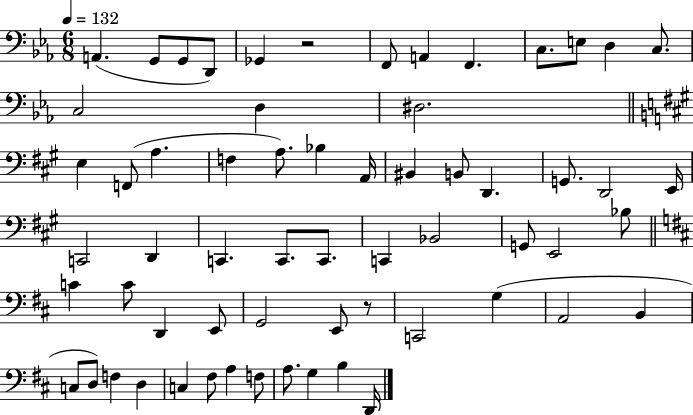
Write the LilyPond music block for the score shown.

{
  \clef bass
  \numericTimeSignature
  \time 6/8
  \key ees \major
  \tempo 4 = 132
  a,4.( g,8 g,8 d,8) | ges,4 r2 | f,8 a,4 f,4. | c8. e8 d4 c8. | \break c2 d4 | dis2. | \bar "||" \break \key a \major e4 f,8( a4. | f4 a8.) bes4 a,16 | bis,4 b,8 d,4. | g,8. d,2 e,16 | \break c,2 d,4 | c,4. c,8. c,8. | c,4 bes,2 | g,8 e,2 bes8 | \break \bar "||" \break \key d \major c'4 c'8 d,4 e,8 | g,2 e,8 r8 | c,2 g4( | a,2 b,4 | \break c8 d8) f4 d4 | c4 fis8 a4 f8 | a8. g4 b4 d,16 | \bar "|."
}